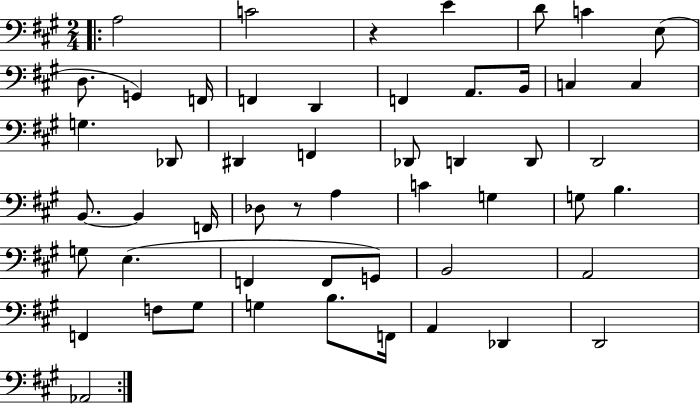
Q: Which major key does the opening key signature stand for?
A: A major